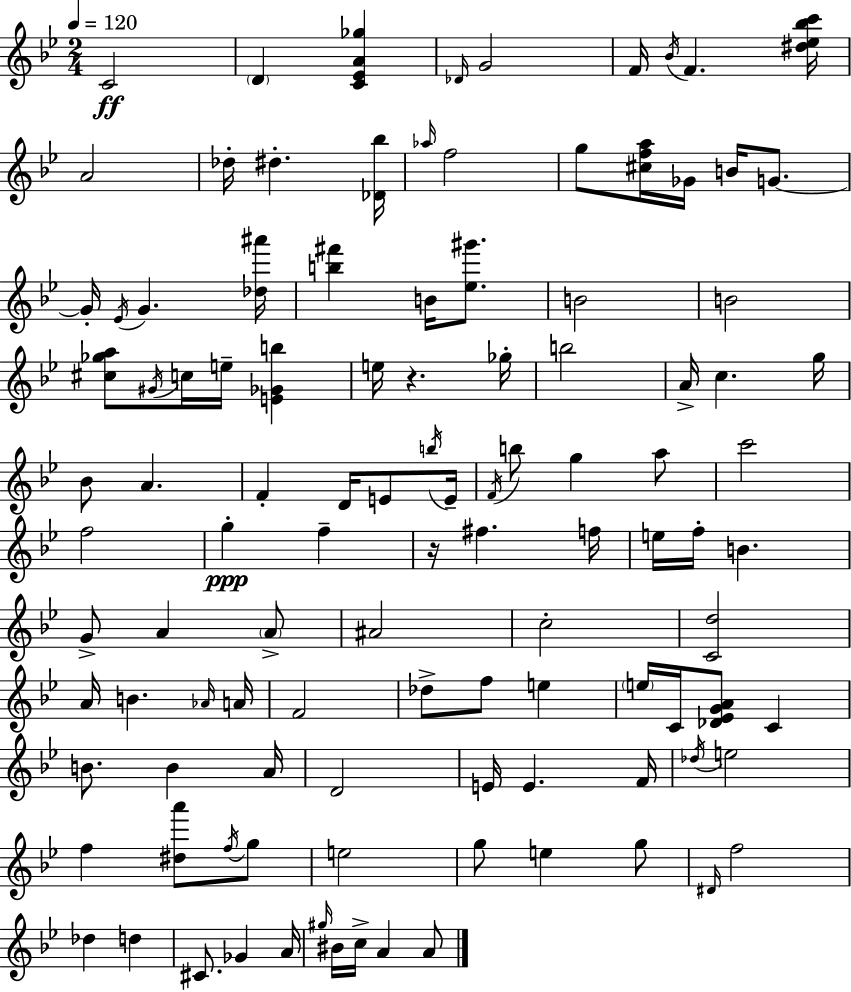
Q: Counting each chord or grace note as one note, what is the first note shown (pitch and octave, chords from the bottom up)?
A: C4